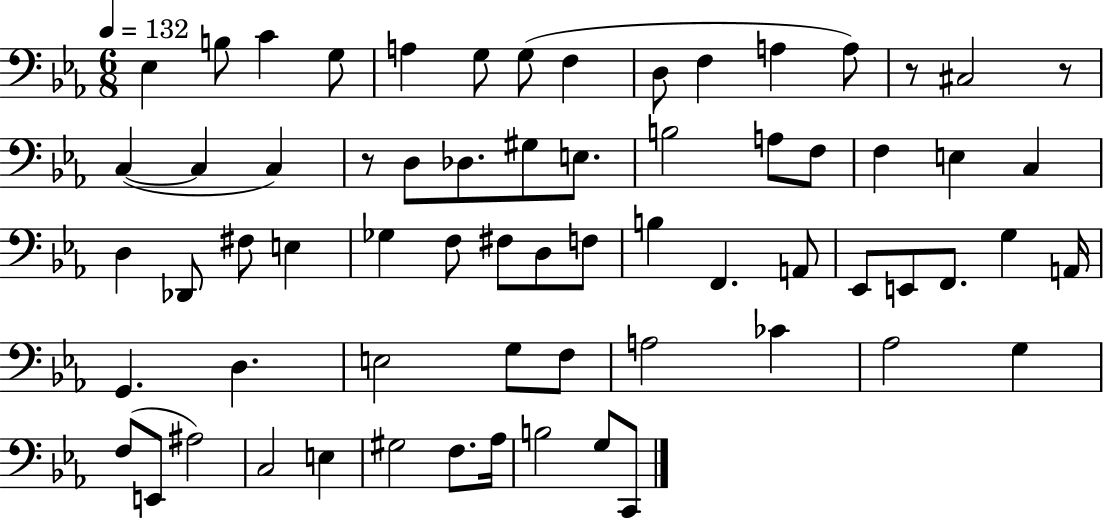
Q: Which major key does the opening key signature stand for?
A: Eb major